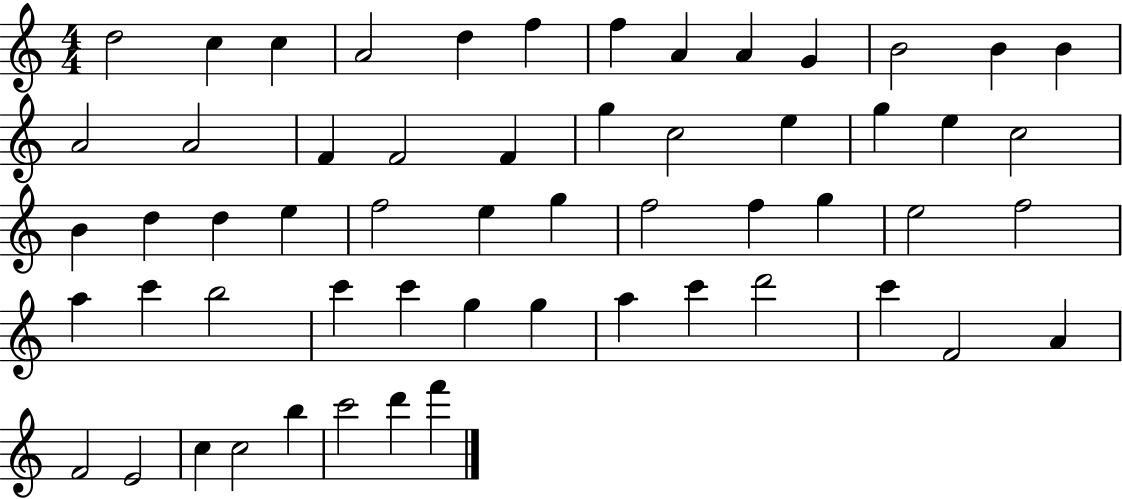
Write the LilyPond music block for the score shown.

{
  \clef treble
  \numericTimeSignature
  \time 4/4
  \key c \major
  d''2 c''4 c''4 | a'2 d''4 f''4 | f''4 a'4 a'4 g'4 | b'2 b'4 b'4 | \break a'2 a'2 | f'4 f'2 f'4 | g''4 c''2 e''4 | g''4 e''4 c''2 | \break b'4 d''4 d''4 e''4 | f''2 e''4 g''4 | f''2 f''4 g''4 | e''2 f''2 | \break a''4 c'''4 b''2 | c'''4 c'''4 g''4 g''4 | a''4 c'''4 d'''2 | c'''4 f'2 a'4 | \break f'2 e'2 | c''4 c''2 b''4 | c'''2 d'''4 f'''4 | \bar "|."
}